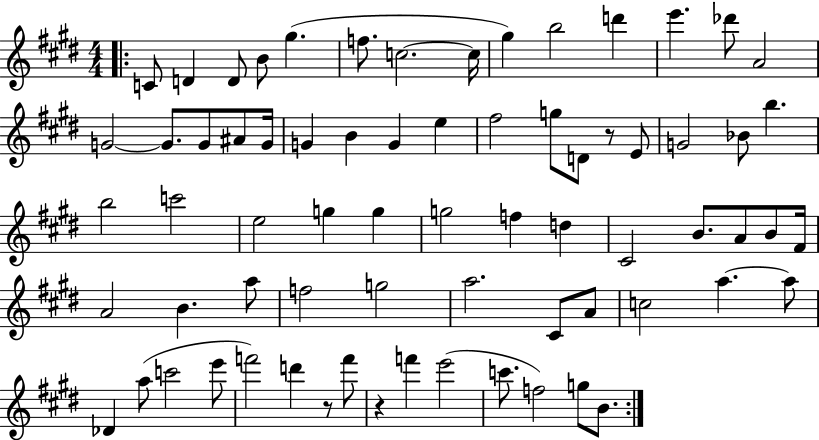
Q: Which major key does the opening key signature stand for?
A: E major